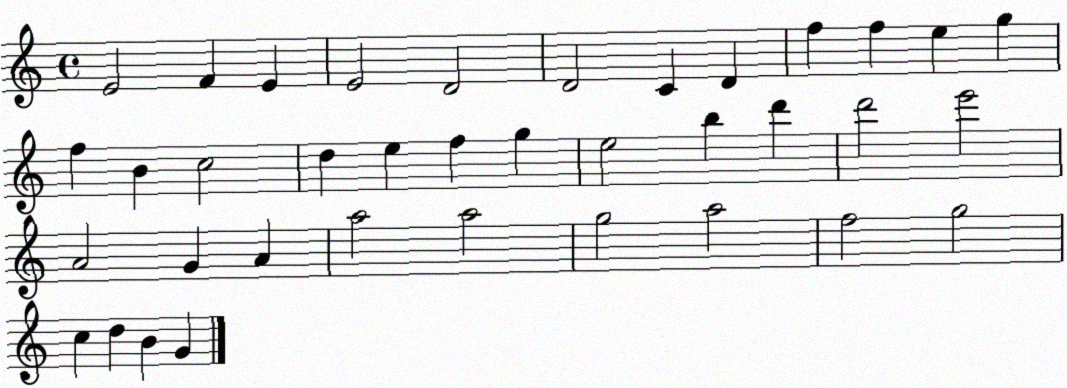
X:1
T:
M:C
L:1/8
K:C
E4 F2 E2 | E4 D4 | D4 C2 D2 | f2 f2 e2 g2 |
f2 B2 c4 | d2 e2 f2 g2 | e4 b2 d'2 | d'4 e'4 |
A4 G2 A2 | a4 a4 | g4 a4 | f4 g4 |
c2 d2 B2 G2 |]